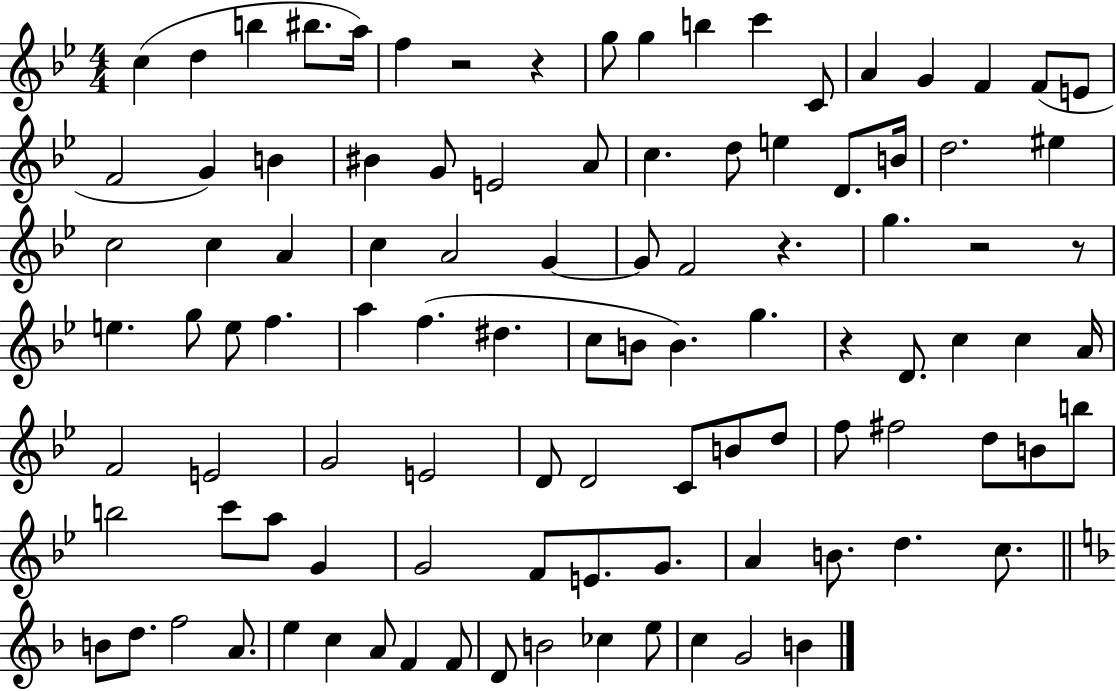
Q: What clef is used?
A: treble